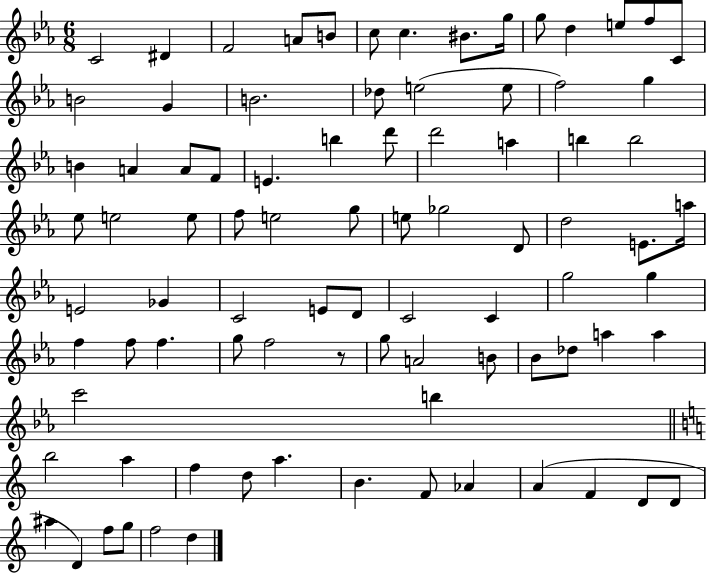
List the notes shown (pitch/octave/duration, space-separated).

C4/h D#4/q F4/h A4/e B4/e C5/e C5/q. B#4/e. G5/s G5/e D5/q E5/e F5/e C4/e B4/h G4/q B4/h. Db5/e E5/h E5/e F5/h G5/q B4/q A4/q A4/e F4/e E4/q. B5/q D6/e D6/h A5/q B5/q B5/h Eb5/e E5/h E5/e F5/e E5/h G5/e E5/e Gb5/h D4/e D5/h E4/e. A5/s E4/h Gb4/q C4/h E4/e D4/e C4/h C4/q G5/h G5/q F5/q F5/e F5/q. G5/e F5/h R/e G5/e A4/h B4/e Bb4/e Db5/e A5/q A5/q C6/h B5/q B5/h A5/q F5/q D5/e A5/q. B4/q. F4/e Ab4/q A4/q F4/q D4/e D4/e A#5/q D4/q F5/e G5/e F5/h D5/q